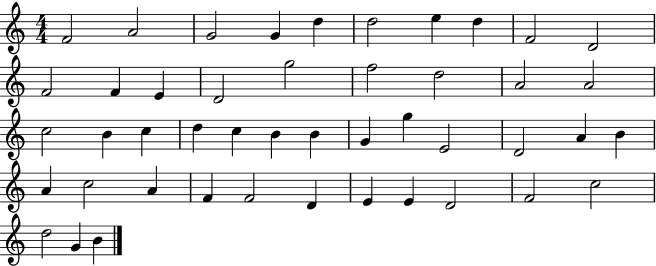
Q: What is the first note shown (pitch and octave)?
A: F4